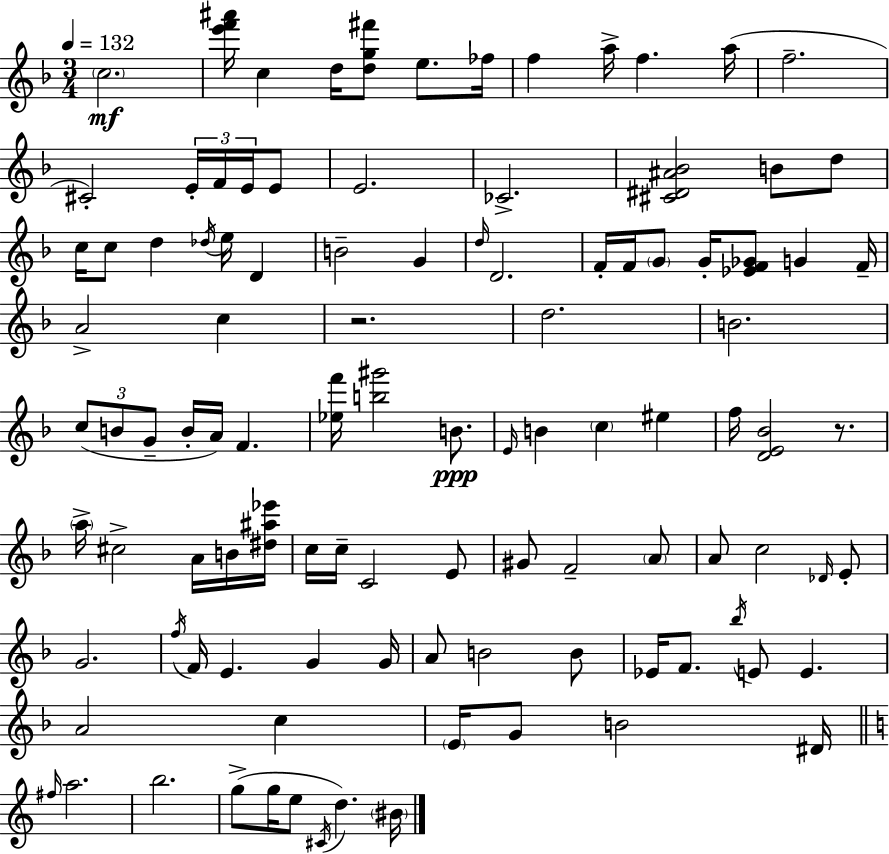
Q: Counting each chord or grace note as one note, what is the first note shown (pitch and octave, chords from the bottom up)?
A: C5